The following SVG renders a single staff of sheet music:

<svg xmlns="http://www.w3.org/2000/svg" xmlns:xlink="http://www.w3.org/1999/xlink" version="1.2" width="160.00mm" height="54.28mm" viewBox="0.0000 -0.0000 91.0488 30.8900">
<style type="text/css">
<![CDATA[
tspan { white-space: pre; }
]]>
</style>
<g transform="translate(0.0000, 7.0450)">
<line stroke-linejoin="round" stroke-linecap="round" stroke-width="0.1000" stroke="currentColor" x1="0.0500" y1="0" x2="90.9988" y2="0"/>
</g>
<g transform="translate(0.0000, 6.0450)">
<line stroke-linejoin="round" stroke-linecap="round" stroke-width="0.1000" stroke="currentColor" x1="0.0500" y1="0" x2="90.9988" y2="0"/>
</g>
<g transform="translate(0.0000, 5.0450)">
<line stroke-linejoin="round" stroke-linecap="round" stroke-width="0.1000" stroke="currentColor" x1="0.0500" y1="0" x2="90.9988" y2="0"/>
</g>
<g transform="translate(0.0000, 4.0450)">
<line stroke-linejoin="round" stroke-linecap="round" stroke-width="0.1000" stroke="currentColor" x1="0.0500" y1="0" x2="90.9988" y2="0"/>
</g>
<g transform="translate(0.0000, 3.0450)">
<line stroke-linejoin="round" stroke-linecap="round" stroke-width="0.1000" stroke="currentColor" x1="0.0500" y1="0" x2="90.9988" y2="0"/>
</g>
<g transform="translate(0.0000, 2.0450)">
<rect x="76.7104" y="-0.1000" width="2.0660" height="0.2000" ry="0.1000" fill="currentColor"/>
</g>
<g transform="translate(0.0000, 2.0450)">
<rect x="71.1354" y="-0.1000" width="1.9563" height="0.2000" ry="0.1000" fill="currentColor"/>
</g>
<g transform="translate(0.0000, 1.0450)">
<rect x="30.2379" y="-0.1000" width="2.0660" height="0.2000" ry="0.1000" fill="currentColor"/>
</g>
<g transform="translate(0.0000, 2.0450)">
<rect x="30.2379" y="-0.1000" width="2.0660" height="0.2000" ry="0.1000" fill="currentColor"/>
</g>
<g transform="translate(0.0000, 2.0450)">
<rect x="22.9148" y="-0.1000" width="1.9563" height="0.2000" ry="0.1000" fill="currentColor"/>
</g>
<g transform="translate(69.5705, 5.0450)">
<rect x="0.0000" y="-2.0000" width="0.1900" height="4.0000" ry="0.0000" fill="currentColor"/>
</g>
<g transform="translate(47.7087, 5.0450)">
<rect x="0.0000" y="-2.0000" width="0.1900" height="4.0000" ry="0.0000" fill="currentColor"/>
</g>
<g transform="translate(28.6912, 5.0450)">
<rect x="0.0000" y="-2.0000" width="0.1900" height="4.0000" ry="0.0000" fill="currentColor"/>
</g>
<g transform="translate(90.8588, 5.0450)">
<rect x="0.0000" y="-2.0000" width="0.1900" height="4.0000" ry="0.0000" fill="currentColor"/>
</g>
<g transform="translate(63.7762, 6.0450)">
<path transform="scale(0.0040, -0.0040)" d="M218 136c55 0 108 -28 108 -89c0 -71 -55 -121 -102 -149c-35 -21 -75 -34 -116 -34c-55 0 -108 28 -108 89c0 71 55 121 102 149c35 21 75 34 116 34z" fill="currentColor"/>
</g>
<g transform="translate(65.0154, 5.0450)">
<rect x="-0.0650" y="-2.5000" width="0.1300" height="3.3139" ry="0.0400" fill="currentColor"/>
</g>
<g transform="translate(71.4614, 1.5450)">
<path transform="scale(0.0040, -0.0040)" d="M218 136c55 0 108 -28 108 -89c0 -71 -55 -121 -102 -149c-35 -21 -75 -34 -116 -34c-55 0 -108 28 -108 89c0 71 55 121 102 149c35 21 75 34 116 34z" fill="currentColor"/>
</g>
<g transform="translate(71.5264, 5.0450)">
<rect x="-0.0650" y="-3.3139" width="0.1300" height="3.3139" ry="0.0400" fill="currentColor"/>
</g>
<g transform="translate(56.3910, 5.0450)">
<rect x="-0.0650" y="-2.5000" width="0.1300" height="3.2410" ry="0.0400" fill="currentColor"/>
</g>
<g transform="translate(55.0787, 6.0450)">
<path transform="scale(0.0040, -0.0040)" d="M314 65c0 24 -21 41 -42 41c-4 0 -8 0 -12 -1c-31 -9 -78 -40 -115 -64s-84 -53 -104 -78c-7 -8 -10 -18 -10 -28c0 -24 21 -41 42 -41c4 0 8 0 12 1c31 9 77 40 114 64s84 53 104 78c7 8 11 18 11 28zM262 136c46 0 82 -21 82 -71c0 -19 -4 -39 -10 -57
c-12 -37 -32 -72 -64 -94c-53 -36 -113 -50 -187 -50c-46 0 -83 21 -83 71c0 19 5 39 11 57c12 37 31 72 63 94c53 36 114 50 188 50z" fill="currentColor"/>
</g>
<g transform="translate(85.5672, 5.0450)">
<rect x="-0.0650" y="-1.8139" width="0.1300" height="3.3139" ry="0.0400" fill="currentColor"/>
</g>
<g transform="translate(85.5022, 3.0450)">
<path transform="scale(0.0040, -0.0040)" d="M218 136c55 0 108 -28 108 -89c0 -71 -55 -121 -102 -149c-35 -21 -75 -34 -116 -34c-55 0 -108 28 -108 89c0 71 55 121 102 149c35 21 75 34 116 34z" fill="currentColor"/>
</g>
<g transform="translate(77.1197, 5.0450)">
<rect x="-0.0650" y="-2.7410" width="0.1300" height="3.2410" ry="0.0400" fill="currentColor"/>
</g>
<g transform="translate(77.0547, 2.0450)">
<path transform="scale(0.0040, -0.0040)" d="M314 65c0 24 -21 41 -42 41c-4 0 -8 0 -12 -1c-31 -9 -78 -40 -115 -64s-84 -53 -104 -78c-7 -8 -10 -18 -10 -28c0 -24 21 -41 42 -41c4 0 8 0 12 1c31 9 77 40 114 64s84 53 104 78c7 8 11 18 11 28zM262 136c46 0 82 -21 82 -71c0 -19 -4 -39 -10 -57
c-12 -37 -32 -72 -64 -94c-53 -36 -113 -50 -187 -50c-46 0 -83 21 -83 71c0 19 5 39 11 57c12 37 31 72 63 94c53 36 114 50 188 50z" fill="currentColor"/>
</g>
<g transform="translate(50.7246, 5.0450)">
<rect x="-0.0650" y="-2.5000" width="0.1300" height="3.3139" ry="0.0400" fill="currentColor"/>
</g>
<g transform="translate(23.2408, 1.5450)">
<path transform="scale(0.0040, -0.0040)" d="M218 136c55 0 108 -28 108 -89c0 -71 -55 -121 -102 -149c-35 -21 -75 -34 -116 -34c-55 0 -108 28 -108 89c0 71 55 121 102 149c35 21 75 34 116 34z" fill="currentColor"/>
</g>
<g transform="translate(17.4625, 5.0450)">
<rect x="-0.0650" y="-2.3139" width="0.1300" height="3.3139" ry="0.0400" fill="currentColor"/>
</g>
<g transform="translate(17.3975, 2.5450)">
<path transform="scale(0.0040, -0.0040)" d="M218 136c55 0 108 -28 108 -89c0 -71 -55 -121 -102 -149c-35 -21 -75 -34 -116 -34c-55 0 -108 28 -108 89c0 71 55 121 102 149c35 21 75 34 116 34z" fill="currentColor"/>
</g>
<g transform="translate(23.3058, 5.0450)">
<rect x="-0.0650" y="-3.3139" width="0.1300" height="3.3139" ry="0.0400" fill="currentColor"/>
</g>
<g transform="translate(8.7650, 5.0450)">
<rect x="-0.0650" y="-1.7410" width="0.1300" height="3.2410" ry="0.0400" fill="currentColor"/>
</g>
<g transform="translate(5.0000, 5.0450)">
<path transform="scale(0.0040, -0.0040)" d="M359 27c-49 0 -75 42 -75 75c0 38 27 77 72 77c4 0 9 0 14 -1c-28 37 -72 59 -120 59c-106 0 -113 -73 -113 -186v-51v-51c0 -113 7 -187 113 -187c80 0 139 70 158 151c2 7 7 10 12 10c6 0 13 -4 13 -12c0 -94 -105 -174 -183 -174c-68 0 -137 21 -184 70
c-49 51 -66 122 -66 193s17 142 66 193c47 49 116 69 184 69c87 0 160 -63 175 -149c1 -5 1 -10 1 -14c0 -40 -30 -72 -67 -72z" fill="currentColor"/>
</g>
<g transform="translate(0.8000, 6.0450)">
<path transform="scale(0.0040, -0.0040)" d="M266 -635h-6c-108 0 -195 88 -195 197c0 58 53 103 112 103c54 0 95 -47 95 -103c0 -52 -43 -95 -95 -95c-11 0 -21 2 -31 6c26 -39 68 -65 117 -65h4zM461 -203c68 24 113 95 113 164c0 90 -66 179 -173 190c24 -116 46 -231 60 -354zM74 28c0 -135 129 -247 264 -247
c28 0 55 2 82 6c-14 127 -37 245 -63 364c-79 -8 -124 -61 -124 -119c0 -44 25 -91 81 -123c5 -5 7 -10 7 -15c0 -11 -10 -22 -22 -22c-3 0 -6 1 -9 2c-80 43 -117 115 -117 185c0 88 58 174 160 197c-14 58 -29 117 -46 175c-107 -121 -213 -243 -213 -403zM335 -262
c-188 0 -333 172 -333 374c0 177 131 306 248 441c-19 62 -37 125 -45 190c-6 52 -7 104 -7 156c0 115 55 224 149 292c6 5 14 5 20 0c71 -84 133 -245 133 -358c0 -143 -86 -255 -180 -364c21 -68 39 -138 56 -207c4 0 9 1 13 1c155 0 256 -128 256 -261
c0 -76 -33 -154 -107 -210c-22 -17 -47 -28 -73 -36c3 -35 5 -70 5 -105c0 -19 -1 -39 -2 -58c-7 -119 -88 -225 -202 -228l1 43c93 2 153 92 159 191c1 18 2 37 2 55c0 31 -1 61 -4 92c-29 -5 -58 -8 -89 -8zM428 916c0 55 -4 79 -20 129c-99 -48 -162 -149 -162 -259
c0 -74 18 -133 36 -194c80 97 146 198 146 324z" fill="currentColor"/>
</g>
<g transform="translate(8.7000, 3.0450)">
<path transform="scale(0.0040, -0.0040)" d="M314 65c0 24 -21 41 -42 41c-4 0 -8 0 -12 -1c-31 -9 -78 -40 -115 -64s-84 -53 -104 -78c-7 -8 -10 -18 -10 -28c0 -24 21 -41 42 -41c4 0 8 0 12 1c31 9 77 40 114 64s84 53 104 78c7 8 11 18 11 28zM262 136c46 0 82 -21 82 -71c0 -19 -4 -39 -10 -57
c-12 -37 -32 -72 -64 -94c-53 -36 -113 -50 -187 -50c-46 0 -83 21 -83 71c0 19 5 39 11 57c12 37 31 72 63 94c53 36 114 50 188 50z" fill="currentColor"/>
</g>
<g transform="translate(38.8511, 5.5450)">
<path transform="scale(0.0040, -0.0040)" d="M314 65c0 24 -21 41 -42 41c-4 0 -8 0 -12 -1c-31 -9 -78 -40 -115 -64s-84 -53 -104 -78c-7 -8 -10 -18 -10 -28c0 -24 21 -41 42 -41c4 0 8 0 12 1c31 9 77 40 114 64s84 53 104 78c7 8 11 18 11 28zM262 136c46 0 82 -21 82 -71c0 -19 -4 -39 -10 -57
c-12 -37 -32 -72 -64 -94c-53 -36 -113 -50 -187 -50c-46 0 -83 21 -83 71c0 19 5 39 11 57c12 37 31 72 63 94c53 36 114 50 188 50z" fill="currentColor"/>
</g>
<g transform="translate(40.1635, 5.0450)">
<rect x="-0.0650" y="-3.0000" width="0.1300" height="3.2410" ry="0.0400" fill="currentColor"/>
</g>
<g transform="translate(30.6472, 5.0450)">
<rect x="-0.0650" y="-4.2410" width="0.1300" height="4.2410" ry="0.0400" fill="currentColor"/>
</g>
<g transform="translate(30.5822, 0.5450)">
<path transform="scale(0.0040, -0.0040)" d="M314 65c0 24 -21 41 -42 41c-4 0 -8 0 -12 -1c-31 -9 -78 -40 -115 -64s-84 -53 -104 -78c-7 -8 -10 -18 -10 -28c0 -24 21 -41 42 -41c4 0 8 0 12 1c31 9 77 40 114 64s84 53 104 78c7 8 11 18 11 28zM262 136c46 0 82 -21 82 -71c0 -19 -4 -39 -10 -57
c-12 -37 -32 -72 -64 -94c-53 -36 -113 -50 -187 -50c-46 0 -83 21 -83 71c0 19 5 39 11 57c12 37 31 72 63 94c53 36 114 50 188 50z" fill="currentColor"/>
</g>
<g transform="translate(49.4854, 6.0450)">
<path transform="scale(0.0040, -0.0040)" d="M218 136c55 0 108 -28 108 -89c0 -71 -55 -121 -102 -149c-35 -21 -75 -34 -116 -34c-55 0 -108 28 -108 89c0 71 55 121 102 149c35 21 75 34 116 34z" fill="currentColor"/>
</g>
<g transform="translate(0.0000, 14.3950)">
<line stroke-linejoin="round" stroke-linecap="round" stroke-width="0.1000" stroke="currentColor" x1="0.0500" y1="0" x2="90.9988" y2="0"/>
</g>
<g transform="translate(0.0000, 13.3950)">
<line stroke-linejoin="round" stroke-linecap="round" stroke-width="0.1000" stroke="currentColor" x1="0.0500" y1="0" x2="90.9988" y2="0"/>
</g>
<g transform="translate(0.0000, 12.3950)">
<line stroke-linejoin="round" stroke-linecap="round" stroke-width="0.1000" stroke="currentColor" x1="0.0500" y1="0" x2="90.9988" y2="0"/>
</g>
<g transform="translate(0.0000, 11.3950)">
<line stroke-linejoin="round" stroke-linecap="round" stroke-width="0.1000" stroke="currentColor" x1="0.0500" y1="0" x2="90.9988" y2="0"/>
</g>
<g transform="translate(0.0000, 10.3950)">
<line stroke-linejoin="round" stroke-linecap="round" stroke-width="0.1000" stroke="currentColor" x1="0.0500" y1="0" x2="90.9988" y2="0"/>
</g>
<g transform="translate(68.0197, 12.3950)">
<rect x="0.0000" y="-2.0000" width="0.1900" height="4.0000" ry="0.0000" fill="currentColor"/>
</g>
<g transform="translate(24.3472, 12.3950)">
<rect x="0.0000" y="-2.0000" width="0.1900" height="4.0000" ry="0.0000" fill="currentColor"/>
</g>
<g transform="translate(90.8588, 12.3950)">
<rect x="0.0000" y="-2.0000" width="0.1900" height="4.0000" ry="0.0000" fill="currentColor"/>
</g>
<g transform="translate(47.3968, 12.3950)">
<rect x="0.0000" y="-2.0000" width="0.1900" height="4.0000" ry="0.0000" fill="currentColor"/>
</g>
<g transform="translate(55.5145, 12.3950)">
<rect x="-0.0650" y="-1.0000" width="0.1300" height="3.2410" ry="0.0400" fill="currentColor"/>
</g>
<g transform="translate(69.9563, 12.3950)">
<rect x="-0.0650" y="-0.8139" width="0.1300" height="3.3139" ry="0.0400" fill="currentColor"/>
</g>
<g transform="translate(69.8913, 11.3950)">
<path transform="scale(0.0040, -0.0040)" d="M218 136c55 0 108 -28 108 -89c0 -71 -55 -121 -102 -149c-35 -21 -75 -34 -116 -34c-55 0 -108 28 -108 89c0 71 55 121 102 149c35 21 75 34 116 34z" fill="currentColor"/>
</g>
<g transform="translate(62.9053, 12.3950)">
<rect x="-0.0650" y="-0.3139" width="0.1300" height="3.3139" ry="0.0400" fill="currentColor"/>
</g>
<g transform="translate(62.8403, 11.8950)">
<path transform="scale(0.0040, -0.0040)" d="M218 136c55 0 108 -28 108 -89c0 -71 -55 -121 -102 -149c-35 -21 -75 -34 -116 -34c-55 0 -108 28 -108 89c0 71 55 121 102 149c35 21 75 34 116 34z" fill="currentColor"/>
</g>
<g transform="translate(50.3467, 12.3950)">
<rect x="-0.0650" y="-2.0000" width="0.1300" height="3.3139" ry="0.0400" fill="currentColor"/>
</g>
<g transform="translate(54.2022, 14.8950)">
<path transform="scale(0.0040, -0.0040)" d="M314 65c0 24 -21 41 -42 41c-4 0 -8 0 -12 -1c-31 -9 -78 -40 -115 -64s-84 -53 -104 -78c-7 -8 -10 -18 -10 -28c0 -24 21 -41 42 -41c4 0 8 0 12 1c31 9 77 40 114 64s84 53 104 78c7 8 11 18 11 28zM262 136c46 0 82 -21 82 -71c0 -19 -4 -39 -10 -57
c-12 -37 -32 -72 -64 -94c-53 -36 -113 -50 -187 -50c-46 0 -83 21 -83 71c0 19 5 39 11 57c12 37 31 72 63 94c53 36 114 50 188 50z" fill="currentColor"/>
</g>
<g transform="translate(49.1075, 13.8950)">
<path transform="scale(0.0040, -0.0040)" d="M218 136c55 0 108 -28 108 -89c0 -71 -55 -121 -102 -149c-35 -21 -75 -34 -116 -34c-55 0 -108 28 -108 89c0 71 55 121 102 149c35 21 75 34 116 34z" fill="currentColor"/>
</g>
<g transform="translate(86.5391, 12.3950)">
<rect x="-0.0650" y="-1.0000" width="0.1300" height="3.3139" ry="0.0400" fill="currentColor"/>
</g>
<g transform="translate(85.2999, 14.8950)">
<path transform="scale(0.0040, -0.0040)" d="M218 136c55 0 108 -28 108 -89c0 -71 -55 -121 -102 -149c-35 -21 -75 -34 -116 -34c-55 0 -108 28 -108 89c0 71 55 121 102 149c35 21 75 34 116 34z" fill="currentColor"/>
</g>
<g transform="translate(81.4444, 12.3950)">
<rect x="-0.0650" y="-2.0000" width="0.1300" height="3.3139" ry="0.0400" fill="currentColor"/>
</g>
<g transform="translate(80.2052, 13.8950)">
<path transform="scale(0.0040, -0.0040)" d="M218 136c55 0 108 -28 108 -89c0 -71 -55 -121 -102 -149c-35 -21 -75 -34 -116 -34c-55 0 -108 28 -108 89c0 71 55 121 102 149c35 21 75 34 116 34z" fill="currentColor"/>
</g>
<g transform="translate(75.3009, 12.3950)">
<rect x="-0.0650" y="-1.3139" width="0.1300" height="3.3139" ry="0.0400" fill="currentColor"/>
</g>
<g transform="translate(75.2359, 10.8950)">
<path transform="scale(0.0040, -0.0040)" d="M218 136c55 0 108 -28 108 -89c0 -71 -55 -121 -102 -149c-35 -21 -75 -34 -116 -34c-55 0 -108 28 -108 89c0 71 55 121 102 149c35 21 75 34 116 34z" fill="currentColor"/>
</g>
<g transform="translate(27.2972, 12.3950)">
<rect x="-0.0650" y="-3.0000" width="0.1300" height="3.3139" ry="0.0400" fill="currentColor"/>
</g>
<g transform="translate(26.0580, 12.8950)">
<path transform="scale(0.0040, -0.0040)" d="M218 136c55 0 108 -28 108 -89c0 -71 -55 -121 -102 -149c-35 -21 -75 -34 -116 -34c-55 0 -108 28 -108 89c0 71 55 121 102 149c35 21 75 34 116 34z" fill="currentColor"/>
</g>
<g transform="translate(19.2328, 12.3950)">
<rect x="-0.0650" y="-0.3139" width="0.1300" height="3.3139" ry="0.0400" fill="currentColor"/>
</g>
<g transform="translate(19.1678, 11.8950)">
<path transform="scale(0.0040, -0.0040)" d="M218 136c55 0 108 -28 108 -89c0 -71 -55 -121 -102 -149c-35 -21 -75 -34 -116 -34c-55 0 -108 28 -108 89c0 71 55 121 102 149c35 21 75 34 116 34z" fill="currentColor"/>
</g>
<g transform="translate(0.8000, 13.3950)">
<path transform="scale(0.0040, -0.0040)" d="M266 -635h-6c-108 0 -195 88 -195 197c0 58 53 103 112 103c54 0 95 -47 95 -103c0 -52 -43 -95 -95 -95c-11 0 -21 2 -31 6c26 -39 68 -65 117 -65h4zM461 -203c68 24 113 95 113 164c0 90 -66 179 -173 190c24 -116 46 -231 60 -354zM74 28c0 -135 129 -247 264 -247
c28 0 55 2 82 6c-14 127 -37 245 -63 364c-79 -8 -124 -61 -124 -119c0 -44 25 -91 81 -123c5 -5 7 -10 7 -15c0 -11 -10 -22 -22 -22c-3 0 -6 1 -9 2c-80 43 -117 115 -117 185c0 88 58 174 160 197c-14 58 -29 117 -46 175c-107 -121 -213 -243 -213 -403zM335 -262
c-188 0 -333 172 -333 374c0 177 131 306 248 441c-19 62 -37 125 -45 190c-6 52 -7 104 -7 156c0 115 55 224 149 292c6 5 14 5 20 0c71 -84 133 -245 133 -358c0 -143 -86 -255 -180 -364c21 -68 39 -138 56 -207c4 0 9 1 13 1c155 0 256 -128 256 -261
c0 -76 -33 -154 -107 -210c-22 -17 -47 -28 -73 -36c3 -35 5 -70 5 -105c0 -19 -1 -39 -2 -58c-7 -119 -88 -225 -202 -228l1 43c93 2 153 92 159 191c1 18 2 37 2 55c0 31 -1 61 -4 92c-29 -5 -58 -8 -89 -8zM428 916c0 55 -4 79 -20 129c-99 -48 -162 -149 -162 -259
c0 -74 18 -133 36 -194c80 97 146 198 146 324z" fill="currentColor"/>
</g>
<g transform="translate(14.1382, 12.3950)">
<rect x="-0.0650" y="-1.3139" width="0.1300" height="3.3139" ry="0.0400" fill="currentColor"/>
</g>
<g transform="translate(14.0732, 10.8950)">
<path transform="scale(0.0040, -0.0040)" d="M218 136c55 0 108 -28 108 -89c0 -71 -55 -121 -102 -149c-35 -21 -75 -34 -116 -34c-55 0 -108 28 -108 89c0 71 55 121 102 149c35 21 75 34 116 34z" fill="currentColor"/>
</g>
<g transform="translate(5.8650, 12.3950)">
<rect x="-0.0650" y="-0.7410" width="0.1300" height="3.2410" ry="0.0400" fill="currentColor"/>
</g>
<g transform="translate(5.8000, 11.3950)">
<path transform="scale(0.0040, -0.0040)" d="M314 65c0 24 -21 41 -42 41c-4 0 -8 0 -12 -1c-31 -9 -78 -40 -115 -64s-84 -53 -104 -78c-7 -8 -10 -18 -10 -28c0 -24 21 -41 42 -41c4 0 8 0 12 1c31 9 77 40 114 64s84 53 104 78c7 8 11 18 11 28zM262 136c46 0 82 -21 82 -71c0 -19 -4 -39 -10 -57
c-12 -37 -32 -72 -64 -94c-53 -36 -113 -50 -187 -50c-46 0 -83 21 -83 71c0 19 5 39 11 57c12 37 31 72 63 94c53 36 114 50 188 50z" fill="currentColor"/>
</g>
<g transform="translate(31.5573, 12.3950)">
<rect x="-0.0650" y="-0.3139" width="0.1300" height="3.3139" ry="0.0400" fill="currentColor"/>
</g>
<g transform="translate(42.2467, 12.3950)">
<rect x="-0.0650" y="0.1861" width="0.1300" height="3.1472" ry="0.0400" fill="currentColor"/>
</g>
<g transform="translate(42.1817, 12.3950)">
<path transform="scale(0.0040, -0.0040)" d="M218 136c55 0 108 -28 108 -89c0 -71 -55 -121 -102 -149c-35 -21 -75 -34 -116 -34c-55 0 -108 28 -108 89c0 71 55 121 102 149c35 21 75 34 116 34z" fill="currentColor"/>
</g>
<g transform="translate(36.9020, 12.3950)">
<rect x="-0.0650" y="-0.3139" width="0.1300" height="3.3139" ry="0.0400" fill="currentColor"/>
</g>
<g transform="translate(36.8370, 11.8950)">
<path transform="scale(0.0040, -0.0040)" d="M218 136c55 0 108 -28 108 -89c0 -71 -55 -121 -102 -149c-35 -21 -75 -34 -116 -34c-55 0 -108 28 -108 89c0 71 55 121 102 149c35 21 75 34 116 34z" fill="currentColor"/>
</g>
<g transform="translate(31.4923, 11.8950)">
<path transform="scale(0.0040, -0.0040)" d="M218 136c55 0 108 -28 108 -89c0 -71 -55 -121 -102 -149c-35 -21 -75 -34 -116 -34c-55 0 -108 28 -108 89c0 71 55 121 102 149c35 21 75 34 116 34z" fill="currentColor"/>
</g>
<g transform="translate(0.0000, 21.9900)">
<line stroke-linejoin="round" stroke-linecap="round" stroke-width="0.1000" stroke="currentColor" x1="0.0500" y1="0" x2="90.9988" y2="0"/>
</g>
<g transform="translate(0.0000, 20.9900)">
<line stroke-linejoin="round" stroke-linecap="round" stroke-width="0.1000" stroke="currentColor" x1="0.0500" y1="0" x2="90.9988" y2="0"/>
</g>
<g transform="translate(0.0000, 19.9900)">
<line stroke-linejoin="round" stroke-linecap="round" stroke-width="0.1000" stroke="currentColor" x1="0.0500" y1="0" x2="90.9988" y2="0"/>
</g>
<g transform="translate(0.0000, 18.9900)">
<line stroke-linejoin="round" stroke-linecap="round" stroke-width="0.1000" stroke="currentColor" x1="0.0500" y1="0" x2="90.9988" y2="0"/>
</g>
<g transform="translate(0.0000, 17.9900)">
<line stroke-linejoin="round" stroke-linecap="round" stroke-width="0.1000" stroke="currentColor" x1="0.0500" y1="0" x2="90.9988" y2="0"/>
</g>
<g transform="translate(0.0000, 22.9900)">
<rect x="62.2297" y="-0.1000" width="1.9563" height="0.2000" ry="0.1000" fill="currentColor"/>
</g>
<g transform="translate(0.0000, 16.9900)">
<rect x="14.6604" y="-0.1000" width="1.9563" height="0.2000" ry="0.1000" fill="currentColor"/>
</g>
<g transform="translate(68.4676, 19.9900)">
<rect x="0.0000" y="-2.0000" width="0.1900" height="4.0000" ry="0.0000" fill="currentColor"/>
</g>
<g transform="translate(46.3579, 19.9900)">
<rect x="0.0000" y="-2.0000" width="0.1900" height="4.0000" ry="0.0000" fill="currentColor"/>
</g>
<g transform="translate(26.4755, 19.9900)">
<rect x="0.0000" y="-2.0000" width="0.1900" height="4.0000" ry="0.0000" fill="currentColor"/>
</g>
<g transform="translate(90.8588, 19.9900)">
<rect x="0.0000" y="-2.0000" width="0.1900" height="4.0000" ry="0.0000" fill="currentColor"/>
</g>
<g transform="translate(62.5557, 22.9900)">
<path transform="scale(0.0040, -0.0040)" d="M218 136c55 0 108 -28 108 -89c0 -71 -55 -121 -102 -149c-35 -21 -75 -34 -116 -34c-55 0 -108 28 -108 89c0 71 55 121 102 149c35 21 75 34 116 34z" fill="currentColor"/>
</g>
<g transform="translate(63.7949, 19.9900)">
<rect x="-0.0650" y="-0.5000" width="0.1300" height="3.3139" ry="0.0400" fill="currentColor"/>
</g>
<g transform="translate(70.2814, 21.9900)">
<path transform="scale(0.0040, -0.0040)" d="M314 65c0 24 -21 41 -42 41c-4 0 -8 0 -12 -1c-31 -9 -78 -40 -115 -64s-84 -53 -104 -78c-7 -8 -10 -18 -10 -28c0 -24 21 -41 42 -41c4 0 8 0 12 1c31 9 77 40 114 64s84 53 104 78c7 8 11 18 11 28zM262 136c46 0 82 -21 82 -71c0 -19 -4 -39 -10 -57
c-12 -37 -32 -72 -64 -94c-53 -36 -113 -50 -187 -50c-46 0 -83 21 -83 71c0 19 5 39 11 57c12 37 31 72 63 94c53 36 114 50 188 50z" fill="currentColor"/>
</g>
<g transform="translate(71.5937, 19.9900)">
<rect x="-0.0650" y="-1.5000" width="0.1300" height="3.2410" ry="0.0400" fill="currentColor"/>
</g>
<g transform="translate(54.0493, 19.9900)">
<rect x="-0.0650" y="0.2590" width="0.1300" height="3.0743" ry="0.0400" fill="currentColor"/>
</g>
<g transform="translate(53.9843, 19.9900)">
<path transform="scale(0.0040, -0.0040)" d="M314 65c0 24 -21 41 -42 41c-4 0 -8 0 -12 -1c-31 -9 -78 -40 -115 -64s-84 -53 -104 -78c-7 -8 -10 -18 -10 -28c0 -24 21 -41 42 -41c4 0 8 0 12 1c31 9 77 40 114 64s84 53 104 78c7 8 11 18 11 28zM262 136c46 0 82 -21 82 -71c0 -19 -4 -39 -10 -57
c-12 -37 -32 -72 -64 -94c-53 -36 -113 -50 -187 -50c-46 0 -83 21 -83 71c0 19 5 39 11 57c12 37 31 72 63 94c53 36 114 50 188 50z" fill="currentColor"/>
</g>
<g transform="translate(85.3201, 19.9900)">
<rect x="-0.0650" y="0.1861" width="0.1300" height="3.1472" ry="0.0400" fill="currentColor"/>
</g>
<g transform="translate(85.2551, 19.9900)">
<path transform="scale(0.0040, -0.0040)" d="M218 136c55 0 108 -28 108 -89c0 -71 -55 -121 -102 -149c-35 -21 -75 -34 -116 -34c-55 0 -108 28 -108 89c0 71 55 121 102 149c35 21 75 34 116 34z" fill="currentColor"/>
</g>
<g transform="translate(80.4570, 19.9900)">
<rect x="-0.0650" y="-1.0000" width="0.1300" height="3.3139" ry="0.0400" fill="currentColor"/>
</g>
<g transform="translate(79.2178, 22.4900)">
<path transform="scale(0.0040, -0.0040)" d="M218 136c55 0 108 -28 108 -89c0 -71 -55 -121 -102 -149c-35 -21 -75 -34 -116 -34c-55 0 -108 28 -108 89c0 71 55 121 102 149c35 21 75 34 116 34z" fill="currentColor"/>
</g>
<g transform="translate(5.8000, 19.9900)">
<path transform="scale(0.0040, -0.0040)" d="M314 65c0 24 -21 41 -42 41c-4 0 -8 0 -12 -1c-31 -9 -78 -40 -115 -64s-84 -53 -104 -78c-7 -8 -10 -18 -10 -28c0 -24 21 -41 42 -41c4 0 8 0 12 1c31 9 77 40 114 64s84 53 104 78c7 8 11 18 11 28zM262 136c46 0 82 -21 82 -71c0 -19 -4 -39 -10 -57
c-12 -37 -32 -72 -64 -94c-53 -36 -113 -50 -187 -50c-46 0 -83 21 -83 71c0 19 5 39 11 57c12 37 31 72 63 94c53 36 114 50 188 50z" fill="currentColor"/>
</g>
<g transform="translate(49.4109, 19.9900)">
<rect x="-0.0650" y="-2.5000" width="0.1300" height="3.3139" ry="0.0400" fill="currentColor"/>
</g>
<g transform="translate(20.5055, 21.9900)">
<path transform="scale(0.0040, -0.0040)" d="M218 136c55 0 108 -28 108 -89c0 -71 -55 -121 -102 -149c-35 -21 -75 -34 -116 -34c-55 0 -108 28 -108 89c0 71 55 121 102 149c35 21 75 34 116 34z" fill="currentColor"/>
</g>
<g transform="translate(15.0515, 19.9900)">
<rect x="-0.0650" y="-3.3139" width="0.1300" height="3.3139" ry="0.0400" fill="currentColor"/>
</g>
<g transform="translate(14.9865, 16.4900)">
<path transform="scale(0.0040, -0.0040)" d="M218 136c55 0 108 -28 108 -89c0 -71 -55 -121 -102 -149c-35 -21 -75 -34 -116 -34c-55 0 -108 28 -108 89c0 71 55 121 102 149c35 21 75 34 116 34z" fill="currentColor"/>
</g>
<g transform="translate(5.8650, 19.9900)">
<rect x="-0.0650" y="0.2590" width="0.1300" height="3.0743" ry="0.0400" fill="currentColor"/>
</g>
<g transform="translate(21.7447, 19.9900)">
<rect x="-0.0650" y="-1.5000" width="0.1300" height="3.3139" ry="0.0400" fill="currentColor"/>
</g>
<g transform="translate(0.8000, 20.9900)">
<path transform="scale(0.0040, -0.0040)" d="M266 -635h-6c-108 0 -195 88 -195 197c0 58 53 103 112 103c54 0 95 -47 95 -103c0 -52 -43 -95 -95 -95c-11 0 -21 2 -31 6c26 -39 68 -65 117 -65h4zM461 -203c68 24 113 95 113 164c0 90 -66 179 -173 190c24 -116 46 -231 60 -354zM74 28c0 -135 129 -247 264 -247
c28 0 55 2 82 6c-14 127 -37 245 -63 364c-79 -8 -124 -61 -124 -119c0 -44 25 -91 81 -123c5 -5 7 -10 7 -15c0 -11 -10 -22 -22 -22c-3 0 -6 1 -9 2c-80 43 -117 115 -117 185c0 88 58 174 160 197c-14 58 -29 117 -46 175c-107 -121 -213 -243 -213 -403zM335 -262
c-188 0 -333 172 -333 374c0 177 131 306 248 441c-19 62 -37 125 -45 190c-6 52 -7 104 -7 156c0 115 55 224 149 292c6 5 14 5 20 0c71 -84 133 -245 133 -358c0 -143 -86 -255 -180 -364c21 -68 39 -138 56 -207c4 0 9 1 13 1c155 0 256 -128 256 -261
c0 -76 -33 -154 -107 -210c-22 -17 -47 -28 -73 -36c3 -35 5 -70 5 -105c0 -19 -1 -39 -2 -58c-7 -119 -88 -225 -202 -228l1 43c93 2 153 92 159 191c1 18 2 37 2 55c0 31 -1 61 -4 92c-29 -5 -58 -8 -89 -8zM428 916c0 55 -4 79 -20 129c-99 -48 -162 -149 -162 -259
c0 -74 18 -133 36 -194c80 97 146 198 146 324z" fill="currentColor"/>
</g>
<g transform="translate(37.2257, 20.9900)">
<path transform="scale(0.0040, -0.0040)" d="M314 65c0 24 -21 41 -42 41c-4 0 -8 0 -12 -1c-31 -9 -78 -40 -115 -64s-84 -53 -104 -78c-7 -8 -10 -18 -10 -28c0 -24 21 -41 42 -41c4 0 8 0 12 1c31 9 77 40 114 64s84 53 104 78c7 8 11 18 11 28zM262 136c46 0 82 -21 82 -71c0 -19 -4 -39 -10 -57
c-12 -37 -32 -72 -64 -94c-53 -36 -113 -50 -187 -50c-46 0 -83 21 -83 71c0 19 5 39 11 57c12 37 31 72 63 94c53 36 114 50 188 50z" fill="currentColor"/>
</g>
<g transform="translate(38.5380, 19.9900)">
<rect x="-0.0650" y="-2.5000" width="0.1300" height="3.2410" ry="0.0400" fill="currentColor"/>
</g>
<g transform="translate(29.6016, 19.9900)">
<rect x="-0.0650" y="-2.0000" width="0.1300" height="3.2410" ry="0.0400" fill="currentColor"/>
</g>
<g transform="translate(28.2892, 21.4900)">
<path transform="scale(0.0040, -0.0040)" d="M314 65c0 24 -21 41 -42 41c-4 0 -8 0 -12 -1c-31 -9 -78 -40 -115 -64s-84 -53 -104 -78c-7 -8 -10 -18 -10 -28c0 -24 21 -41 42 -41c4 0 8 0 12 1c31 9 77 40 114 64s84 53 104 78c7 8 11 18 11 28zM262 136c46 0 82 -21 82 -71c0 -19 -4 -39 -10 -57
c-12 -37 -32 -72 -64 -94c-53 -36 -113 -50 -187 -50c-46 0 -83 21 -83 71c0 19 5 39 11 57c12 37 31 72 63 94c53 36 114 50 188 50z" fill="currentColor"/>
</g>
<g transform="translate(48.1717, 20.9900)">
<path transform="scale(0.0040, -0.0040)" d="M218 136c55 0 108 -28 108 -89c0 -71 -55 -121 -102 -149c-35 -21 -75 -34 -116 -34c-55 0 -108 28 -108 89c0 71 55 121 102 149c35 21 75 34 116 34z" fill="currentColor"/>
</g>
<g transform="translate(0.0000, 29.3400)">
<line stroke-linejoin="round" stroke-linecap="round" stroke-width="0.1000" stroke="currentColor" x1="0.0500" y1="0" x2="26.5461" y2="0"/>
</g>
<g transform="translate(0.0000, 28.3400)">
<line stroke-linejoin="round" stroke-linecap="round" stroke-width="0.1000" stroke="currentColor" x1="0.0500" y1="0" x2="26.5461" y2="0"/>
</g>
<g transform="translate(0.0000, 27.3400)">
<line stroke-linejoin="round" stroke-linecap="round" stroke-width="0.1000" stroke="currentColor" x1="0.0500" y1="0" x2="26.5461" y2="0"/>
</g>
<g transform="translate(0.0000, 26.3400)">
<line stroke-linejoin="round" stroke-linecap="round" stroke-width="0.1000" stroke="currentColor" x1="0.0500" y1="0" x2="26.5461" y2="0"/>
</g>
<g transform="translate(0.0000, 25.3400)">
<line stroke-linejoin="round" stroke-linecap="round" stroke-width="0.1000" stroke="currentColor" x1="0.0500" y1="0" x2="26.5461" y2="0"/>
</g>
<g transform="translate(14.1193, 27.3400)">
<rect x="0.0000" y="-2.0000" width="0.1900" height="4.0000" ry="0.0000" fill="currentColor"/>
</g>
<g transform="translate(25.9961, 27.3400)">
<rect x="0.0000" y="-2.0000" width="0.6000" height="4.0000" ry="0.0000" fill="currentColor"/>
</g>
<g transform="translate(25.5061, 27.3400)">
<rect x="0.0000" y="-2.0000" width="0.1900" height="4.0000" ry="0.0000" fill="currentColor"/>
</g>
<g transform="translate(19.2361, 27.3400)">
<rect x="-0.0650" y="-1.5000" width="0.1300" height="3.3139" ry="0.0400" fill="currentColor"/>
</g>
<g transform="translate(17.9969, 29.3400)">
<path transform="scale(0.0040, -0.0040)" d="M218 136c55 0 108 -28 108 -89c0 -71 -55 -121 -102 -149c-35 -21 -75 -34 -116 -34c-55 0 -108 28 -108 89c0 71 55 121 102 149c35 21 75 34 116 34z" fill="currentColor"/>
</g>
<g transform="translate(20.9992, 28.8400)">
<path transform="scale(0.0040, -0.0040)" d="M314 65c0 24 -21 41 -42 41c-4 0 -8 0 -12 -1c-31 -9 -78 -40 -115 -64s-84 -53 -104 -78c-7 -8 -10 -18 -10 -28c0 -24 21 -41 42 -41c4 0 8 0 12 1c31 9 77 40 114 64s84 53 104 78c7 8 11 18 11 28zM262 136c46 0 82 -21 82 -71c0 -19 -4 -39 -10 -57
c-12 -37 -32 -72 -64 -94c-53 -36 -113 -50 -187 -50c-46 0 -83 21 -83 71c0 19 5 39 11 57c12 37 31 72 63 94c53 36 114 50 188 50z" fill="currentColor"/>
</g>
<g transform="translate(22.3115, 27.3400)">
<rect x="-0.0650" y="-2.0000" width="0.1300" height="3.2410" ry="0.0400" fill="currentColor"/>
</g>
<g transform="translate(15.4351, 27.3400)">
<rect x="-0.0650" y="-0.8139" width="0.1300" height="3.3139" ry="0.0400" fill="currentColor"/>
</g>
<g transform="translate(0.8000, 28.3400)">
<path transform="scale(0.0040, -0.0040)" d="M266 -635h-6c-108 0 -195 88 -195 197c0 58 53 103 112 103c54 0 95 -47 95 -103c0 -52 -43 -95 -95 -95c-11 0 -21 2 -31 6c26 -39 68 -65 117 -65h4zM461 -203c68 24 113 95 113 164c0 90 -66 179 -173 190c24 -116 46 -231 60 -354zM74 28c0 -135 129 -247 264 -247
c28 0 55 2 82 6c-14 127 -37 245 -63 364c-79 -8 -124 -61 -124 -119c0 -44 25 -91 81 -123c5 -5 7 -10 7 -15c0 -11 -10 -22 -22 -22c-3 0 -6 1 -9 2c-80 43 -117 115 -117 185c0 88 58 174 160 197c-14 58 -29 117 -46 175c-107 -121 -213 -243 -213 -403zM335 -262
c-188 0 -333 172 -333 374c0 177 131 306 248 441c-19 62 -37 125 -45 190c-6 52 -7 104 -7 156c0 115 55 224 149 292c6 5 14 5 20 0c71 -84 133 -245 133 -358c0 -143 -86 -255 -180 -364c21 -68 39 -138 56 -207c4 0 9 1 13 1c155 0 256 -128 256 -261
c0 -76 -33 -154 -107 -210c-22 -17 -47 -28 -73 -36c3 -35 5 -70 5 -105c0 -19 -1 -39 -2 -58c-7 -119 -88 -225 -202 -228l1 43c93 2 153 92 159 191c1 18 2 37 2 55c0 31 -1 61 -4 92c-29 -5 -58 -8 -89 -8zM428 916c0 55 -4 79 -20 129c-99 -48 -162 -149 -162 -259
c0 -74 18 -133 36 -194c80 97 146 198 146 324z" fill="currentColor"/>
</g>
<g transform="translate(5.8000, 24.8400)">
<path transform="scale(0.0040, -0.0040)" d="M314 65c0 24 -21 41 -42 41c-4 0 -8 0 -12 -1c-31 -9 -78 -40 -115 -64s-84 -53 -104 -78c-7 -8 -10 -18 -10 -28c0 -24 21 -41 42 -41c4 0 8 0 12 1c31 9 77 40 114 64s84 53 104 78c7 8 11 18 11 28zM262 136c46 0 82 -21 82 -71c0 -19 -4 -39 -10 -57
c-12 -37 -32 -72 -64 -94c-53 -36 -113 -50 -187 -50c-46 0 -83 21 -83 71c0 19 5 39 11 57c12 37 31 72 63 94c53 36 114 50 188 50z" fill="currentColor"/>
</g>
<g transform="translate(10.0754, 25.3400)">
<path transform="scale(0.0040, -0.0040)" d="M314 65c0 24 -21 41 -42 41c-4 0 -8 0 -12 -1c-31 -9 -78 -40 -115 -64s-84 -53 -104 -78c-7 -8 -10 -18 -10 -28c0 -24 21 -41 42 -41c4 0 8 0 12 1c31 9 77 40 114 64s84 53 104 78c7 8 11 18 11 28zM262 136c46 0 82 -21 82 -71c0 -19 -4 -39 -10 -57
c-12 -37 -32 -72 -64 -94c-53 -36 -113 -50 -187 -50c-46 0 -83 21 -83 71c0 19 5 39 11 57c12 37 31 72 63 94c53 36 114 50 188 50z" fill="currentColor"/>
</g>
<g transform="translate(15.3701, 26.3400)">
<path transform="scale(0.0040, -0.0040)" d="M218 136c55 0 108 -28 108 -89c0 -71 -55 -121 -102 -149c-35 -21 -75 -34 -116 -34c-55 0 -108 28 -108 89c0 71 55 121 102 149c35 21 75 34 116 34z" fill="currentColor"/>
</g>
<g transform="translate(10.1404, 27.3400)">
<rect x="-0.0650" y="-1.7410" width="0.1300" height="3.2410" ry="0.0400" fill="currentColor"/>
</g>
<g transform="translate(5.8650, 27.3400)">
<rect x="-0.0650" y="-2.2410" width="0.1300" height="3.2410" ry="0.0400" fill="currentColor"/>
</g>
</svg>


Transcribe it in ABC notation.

X:1
T:
M:C
L:1/8
K:C
f4 g2 b2 | d'4 A4 | G2 G4 G2 | b2 a4 f2 |
d4 e2 c2 | A2 c2 c2 B2 | F2 D4 c2 | d2 e2 F2 D2 |
B4 b2 E2 | F4 G4 | G2 B4 C2 | E4 D2 B2 |
g4 f4 | d2 E2 F4 |]